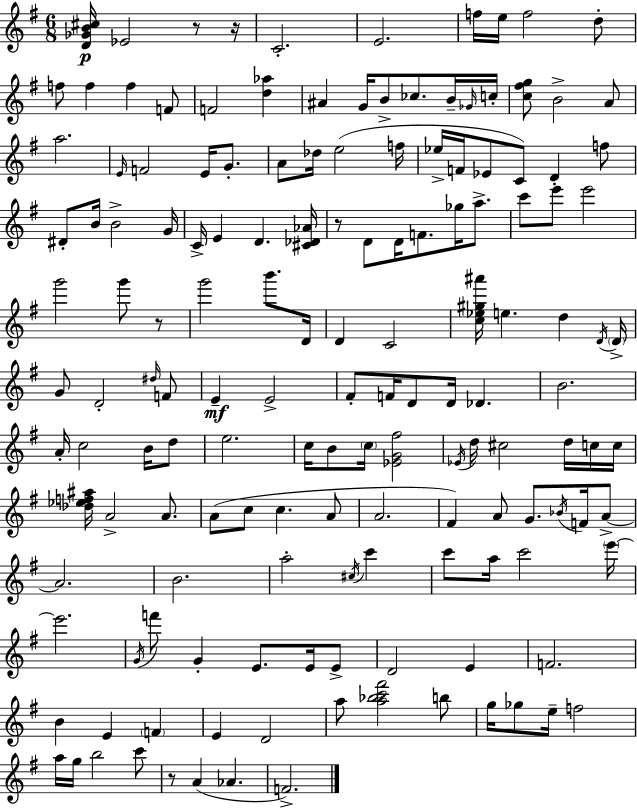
{
  \clef treble
  \numericTimeSignature
  \time 6/8
  \key e \minor
  <d' ges' b' cis''>16\p ees'2 r8 r16 | c'2.-. | e'2. | f''16 e''16 f''2 d''8-. | \break f''8 f''4 f''4 f'8 | f'2 <d'' aes''>4 | ais'4 g'16 b'8-> ces''8. b'16-- \grace { ges'16 } c''16-. | <c'' fis'' g''>8 b'2-> a'8 | \break a''2. | \grace { e'16 } f'2 e'16 g'8.-. | a'8 des''16 e''2( f''16 | ees''16-> f'16 ees'8 c'8) d'4-. f''8 | \break dis'8-. b'16 b'2-> g'16 | c'16-> e'4 d'4. <cis' des' aes'>16 | r8 d'8 d'16 f'8. ges''16 a''8.-> | c'''8 e'''8 e'''2 | \break g'''2 g'''8 r8 | g'''2 b'''8. d'16 | d'4 c'2 | <c'' ees'' gis'' ais'''>16 e''4. d''4 \acciaccatura { d'16 } \parenthesize d'16-> | \break g'8 d'2-. \grace { dis''16 } f'8 | e'4--\mf e'2-> | fis'8-. f'16 d'8 d'16 des'4. | b'2. | \break a'16-. c''2 b'16 d''8 | e''2. | c''16 b'8 \parenthesize c''16 <ees' g' fis''>2 | \acciaccatura { ees'16 } d''16 cis''2 d''16 c''16 c''16 | \break <des'' ees'' f'' ais''>16 a'2-> a'8. | a'8( c''8 c''4. a'8 | a'2. | fis'4) a'8 g'8. \acciaccatura { bes'16 } f'16 a'8->~ | \break a'2. | b'2. | a''2-. \acciaccatura { cis''16 } c'''4 | c'''8 a''16 c'''2 \parenthesize e'''16~ | \break e'''2. | \acciaccatura { g'16 } f'''8 g'4-. e'8. e'16 e'8-> | d'2 e'4 | f'2. | \break b'4 e'4 \parenthesize f'4 | e'4 d'2 | a''8 <a'' bes'' c''' fis'''>2 b''8 | g''16 ges''8 e''16-- f''2 | \break a''16 g''16 b''2 c'''8 | r8 a'4( aes'4. | f'2.->) | \bar "|."
}